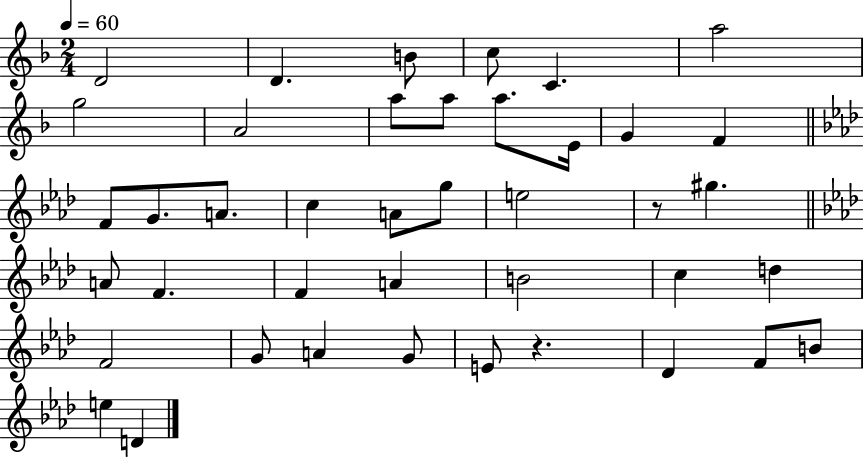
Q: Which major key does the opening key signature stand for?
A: F major